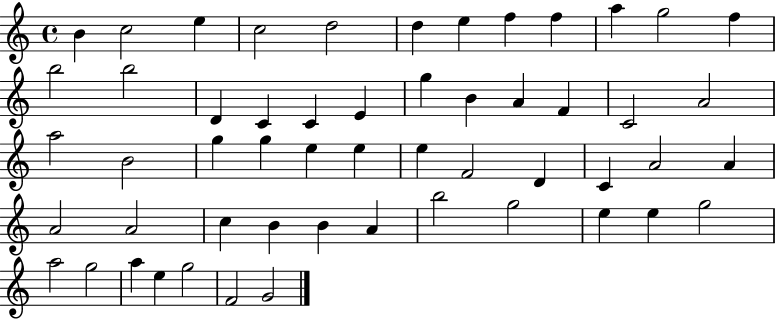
{
  \clef treble
  \time 4/4
  \defaultTimeSignature
  \key c \major
  b'4 c''2 e''4 | c''2 d''2 | d''4 e''4 f''4 f''4 | a''4 g''2 f''4 | \break b''2 b''2 | d'4 c'4 c'4 e'4 | g''4 b'4 a'4 f'4 | c'2 a'2 | \break a''2 b'2 | g''4 g''4 e''4 e''4 | e''4 f'2 d'4 | c'4 a'2 a'4 | \break a'2 a'2 | c''4 b'4 b'4 a'4 | b''2 g''2 | e''4 e''4 g''2 | \break a''2 g''2 | a''4 e''4 g''2 | f'2 g'2 | \bar "|."
}